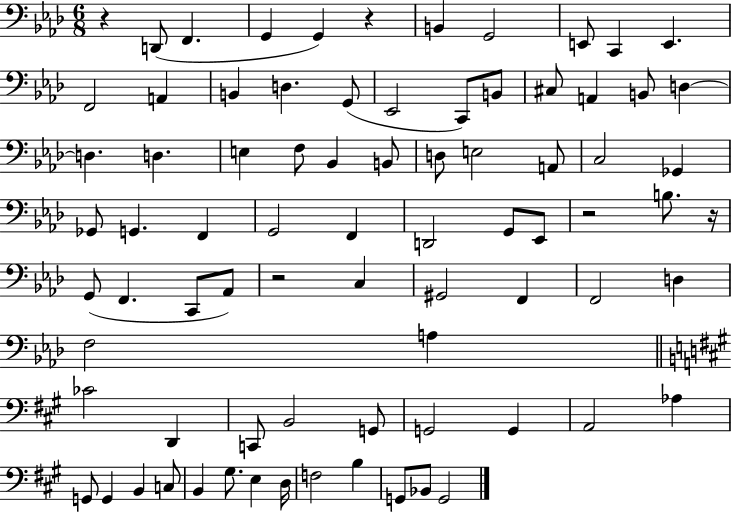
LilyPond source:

{
  \clef bass
  \numericTimeSignature
  \time 6/8
  \key aes \major
  r4 d,8( f,4. | g,4 g,4) r4 | b,4 g,2 | e,8 c,4 e,4. | \break f,2 a,4 | b,4 d4. g,8( | ees,2 c,8) b,8 | cis8 a,4 b,8 d4~ | \break d4. d4. | e4 f8 bes,4 b,8 | d8 e2 a,8 | c2 ges,4 | \break ges,8 g,4. f,4 | g,2 f,4 | d,2 g,8 ees,8 | r2 b8. r16 | \break g,8( f,4. c,8 aes,8) | r2 c4 | gis,2 f,4 | f,2 d4 | \break f2 a4 | \bar "||" \break \key a \major ces'2 d,4 | c,8 b,2 g,8 | g,2 g,4 | a,2 aes4 | \break g,8 g,4 b,4 c8 | b,4 gis8. e4 d16 | f2 b4 | g,8 bes,8 g,2 | \break \bar "|."
}